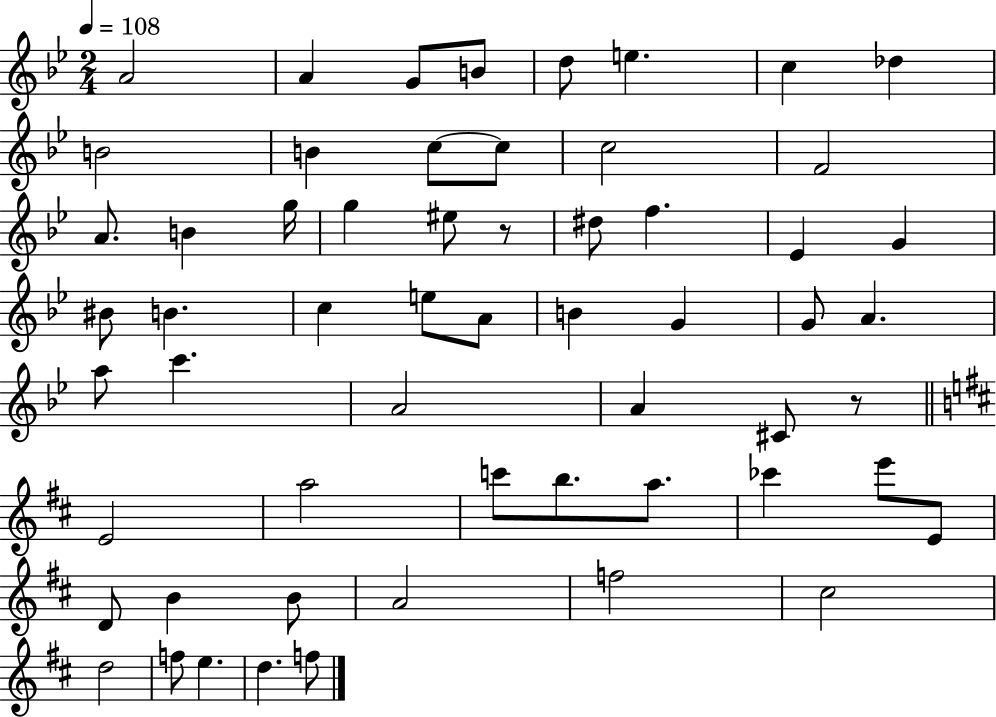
{
  \clef treble
  \numericTimeSignature
  \time 2/4
  \key bes \major
  \tempo 4 = 108
  a'2 | a'4 g'8 b'8 | d''8 e''4. | c''4 des''4 | \break b'2 | b'4 c''8~ c''8 | c''2 | f'2 | \break a'8. b'4 g''16 | g''4 eis''8 r8 | dis''8 f''4. | ees'4 g'4 | \break bis'8 b'4. | c''4 e''8 a'8 | b'4 g'4 | g'8 a'4. | \break a''8 c'''4. | a'2 | a'4 cis'8 r8 | \bar "||" \break \key d \major e'2 | a''2 | c'''8 b''8. a''8. | ces'''4 e'''8 e'8 | \break d'8 b'4 b'8 | a'2 | f''2 | cis''2 | \break d''2 | f''8 e''4. | d''4. f''8 | \bar "|."
}